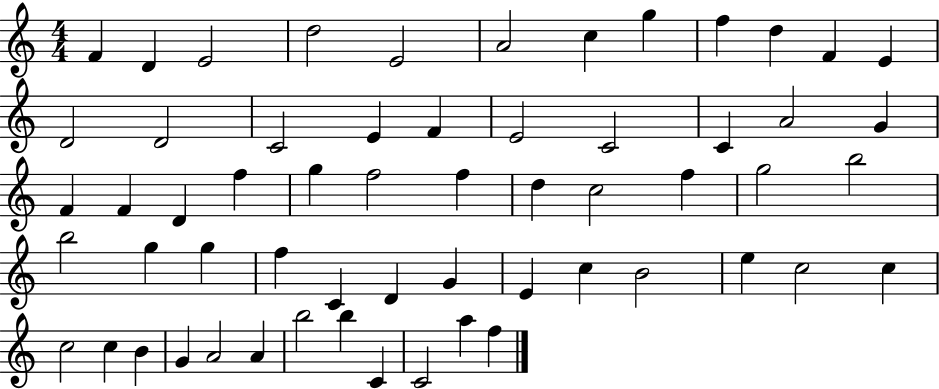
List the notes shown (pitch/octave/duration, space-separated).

F4/q D4/q E4/h D5/h E4/h A4/h C5/q G5/q F5/q D5/q F4/q E4/q D4/h D4/h C4/h E4/q F4/q E4/h C4/h C4/q A4/h G4/q F4/q F4/q D4/q F5/q G5/q F5/h F5/q D5/q C5/h F5/q G5/h B5/h B5/h G5/q G5/q F5/q C4/q D4/q G4/q E4/q C5/q B4/h E5/q C5/h C5/q C5/h C5/q B4/q G4/q A4/h A4/q B5/h B5/q C4/q C4/h A5/q F5/q